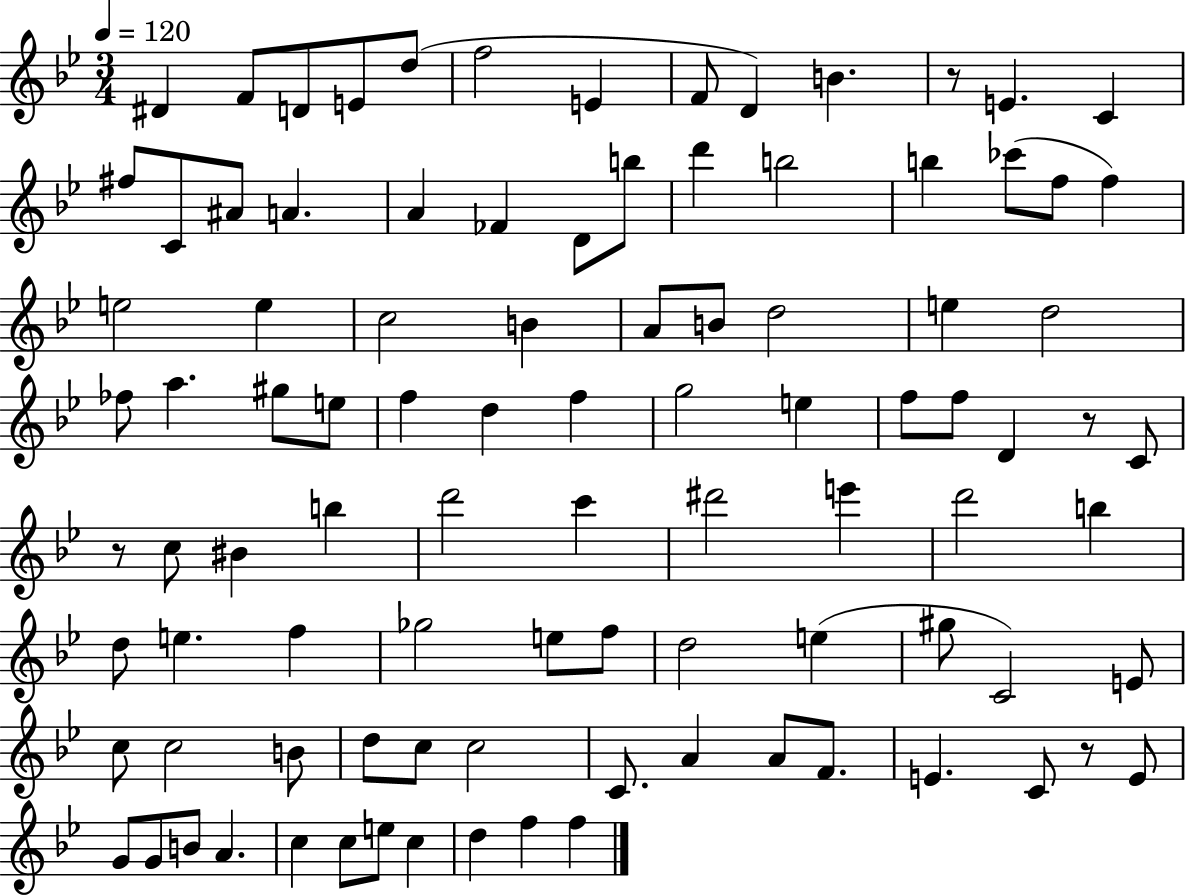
{
  \clef treble
  \numericTimeSignature
  \time 3/4
  \key bes \major
  \tempo 4 = 120
  dis'4 f'8 d'8 e'8 d''8( | f''2 e'4 | f'8 d'4) b'4. | r8 e'4. c'4 | \break fis''8 c'8 ais'8 a'4. | a'4 fes'4 d'8 b''8 | d'''4 b''2 | b''4 ces'''8( f''8 f''4) | \break e''2 e''4 | c''2 b'4 | a'8 b'8 d''2 | e''4 d''2 | \break fes''8 a''4. gis''8 e''8 | f''4 d''4 f''4 | g''2 e''4 | f''8 f''8 d'4 r8 c'8 | \break r8 c''8 bis'4 b''4 | d'''2 c'''4 | dis'''2 e'''4 | d'''2 b''4 | \break d''8 e''4. f''4 | ges''2 e''8 f''8 | d''2 e''4( | gis''8 c'2) e'8 | \break c''8 c''2 b'8 | d''8 c''8 c''2 | c'8. a'4 a'8 f'8. | e'4. c'8 r8 e'8 | \break g'8 g'8 b'8 a'4. | c''4 c''8 e''8 c''4 | d''4 f''4 f''4 | \bar "|."
}